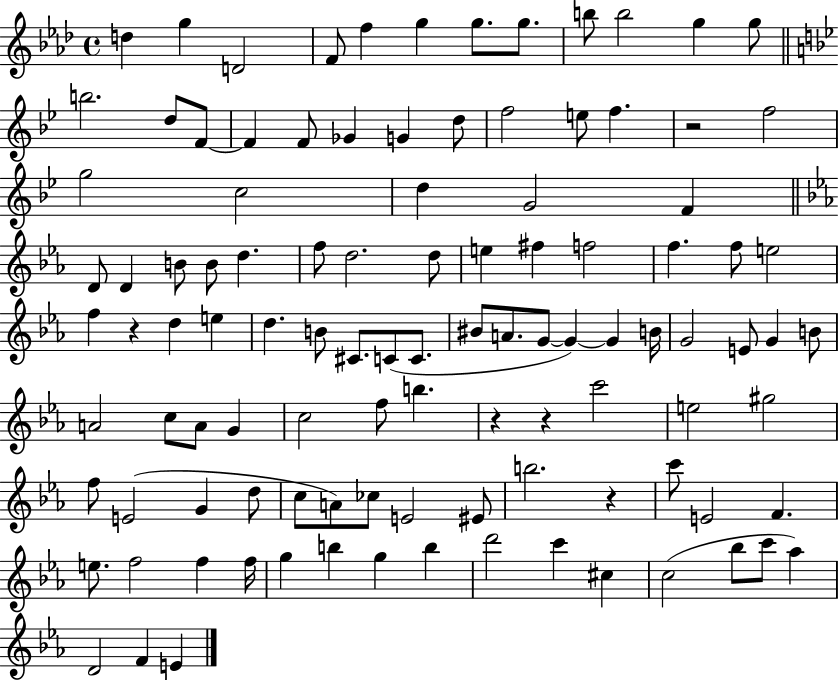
{
  \clef treble
  \time 4/4
  \defaultTimeSignature
  \key aes \major
  d''4 g''4 d'2 | f'8 f''4 g''4 g''8. g''8. | b''8 b''2 g''4 g''8 | \bar "||" \break \key bes \major b''2. d''8 f'8~ | f'4 f'8 ges'4 g'4 d''8 | f''2 e''8 f''4. | r2 f''2 | \break g''2 c''2 | d''4 g'2 f'4 | \bar "||" \break \key c \minor d'8 d'4 b'8 b'8 d''4. | f''8 d''2. d''8 | e''4 fis''4 f''2 | f''4. f''8 e''2 | \break f''4 r4 d''4 e''4 | d''4. b'8 cis'8. c'8( c'8. | bis'8 a'8. g'8~ g'4~) g'4 b'16 | g'2 e'8 g'4 b'8 | \break a'2 c''8 a'8 g'4 | c''2 f''8 b''4. | r4 r4 c'''2 | e''2 gis''2 | \break f''8 e'2( g'4 d''8 | c''8 a'8) ces''8 e'2 eis'8 | b''2. r4 | c'''8 e'2 f'4. | \break e''8. f''2 f''4 f''16 | g''4 b''4 g''4 b''4 | d'''2 c'''4 cis''4 | c''2( bes''8 c'''8 aes''4) | \break d'2 f'4 e'4 | \bar "|."
}